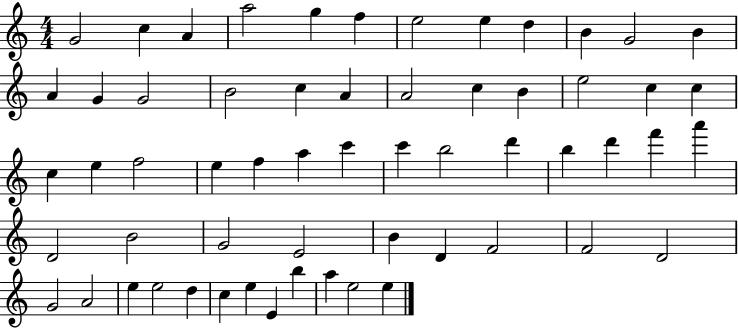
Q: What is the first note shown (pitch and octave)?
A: G4